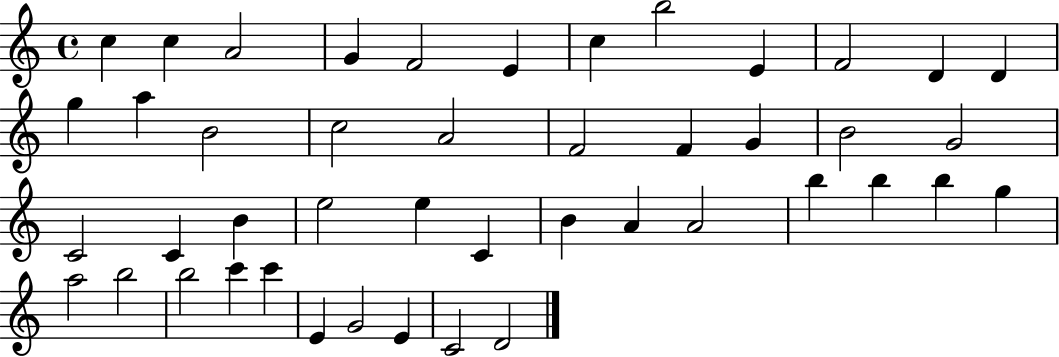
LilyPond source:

{
  \clef treble
  \time 4/4
  \defaultTimeSignature
  \key c \major
  c''4 c''4 a'2 | g'4 f'2 e'4 | c''4 b''2 e'4 | f'2 d'4 d'4 | \break g''4 a''4 b'2 | c''2 a'2 | f'2 f'4 g'4 | b'2 g'2 | \break c'2 c'4 b'4 | e''2 e''4 c'4 | b'4 a'4 a'2 | b''4 b''4 b''4 g''4 | \break a''2 b''2 | b''2 c'''4 c'''4 | e'4 g'2 e'4 | c'2 d'2 | \break \bar "|."
}